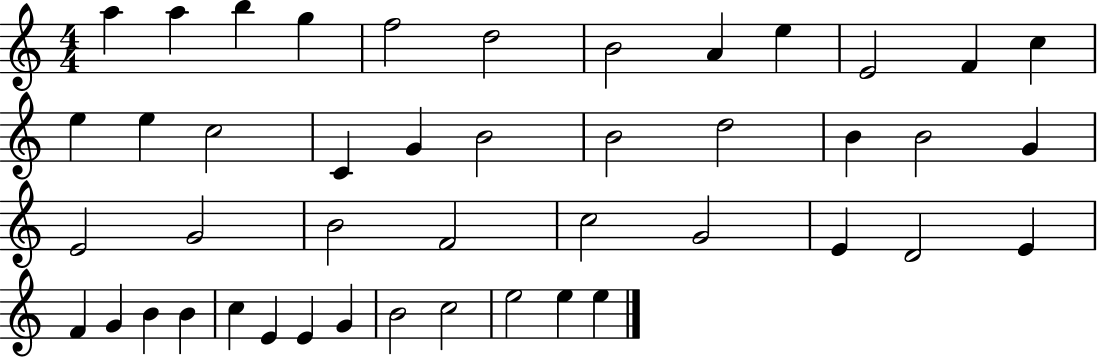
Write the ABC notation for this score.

X:1
T:
M:4/4
L:1/8
K:C
a2 a2 b2 g2 | f4 d4 | B4 A2 e2 | E4 F2 c2 |
e2 e2 c4 | C2 G2 B4 | B4 d4 | B2 B4 G2 |
E4 G4 | B4 F4 | c4 G4 | E2 D4 E2 |
F2 G2 B2 B2 | c2 E2 E2 G2 | B4 c4 | e4 e2 e2 |]